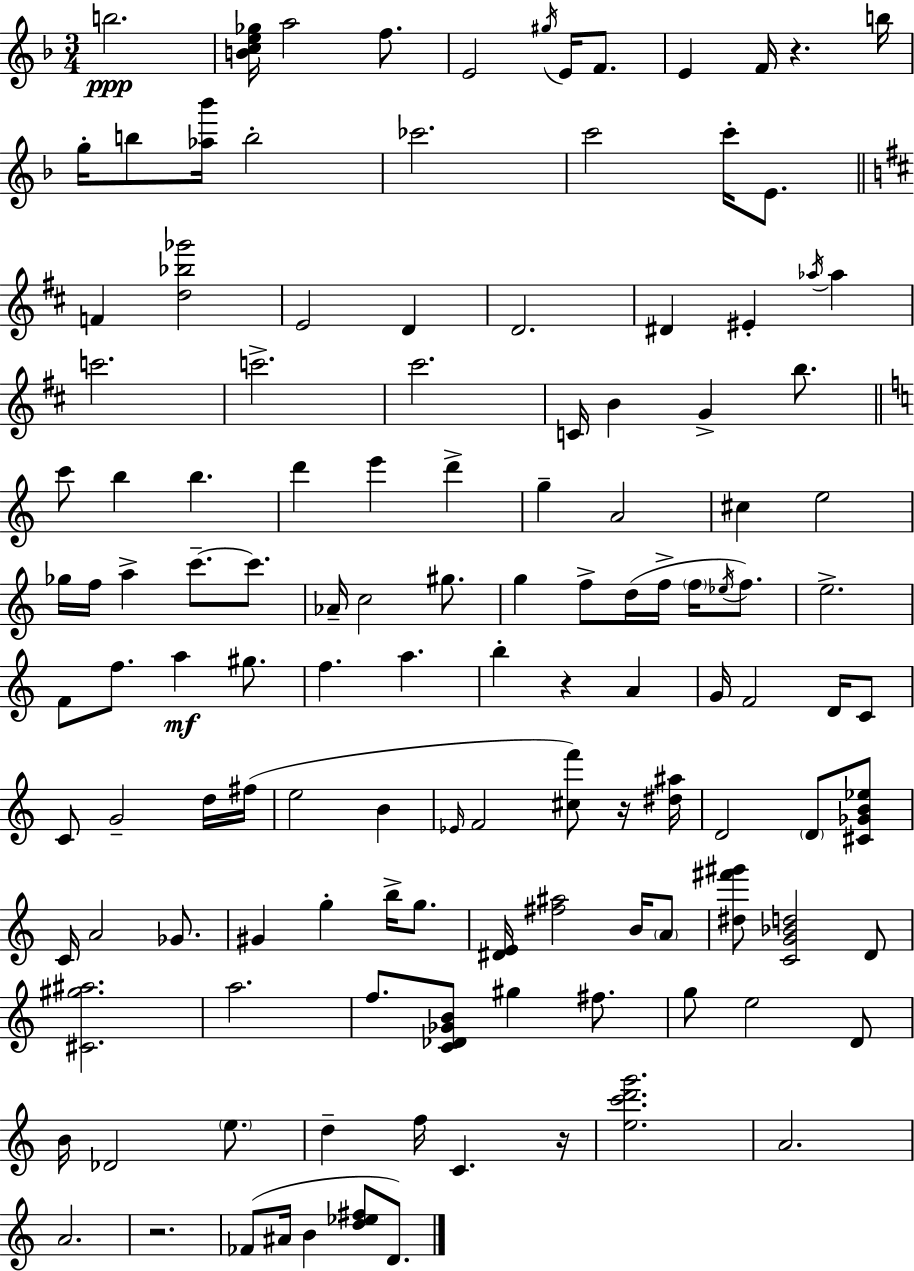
B5/h. [B4,C5,E5,Gb5]/s A5/h F5/e. E4/h {G#5/s} E4/s F4/e. E4/q F4/s R/q. B5/s G5/s B5/e [Ab5,Bb6]/s B5/h Cb6/h. C6/h C6/s E4/e. F4/q [D5,Bb5,Gb6]/h E4/h D4/q D4/h. D#4/q E#4/q {Ab5/s} Ab5/q C6/h. C6/h. C#6/h. C4/s B4/q G4/q B5/e. C6/e B5/q B5/q. D6/q E6/q D6/q G5/q A4/h C#5/q E5/h Gb5/s F5/s A5/q C6/e. C6/e. Ab4/s C5/h G#5/e. G5/q F5/e D5/s F5/s F5/s {Eb5/s} F5/e. E5/h. F4/e F5/e. A5/q G#5/e. F5/q. A5/q. B5/q R/q A4/q G4/s F4/h D4/s C4/e C4/e G4/h D5/s F#5/s E5/h B4/q {Eb4/s} F4/h [C#5,F6]/e R/s [D#5,A#5]/s D4/h D4/e [C#4,Gb4,B4,Eb5]/e C4/s A4/h Gb4/e. G#4/q G5/q B5/s G5/e. [D#4,E4]/s [F#5,A#5]/h B4/s A4/e [D#5,F#6,G#6]/e [C4,G4,Bb4,D5]/h D4/e [C#4,G#5,A#5]/h. A5/h. F5/e. [C4,Db4,Gb4,B4]/e G#5/q F#5/e. G5/e E5/h D4/e B4/s Db4/h E5/e. D5/q F5/s C4/q. R/s [E5,C6,D6,G6]/h. A4/h. A4/h. R/h. Fb4/e A#4/s B4/q [D5,Eb5,F#5]/e D4/e.